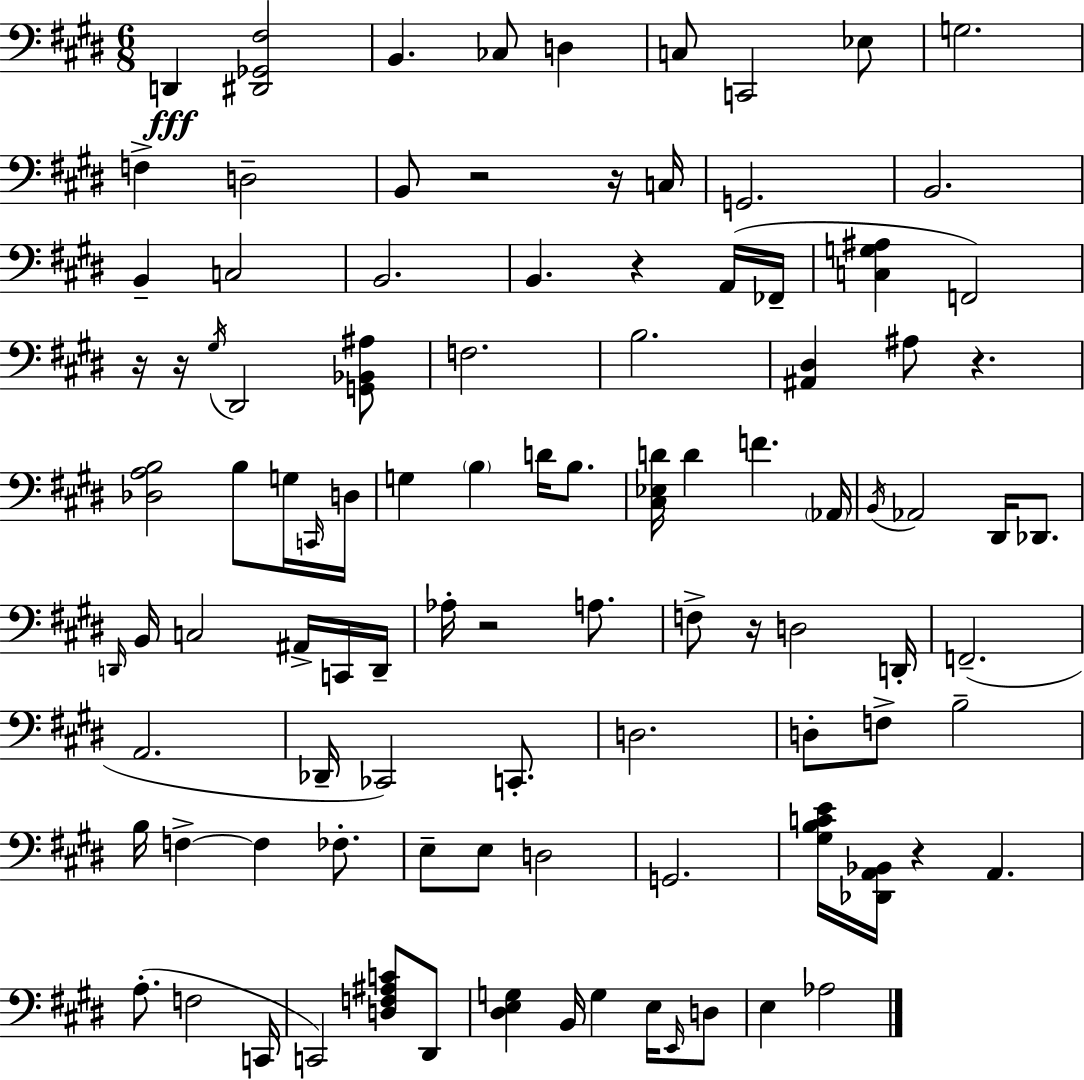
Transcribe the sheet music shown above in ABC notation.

X:1
T:
M:6/8
L:1/8
K:E clef=bass
!fff!=D,,2 [^D,,_G,,F,]4 | B,,3 _C, =D,2 | =C, =C,,4 _E, | =G,6 |
!accent!=F,2 !tenuto!=D,4 | B,, z4 z/2 =C,/2 | =G,,6 | B,,6 |
!tenuto!B,,2 =C,4 | B,,6 | B,,3 z2 (A,,/2 !tenuto!_F,,/2 | [=C,=G,^A,]2 =F,,4) |
z/2 z/2 {/G,/2} D,,4 [=G,,_B,,^A,] | =F,6 | B,6 | [^A,,D,]2 ^A, z3 |
[_D,A,B,]4 B, =G,/2 {=C,,/2} =D,/2 | =G,2 B,2 =D/2 B,3/2 | [C,_E,=D]/2 =D2 =F3 _A,,/2 | {/B,,/2} _A,,4 D,,/2 _D,,3/2 |
{=D,,/2} B,,/2 =C,4 !accent!^A,,/2 =C,,/2 !tenuto!=D,,/2 | ._A,/2 z4 =A,3/2 | !accent!=F, z/2 =D,4 .=D,,/2 | (!tenuto!=F,,6 |
A,,6 | !tenuto!_D,,/2 _C,,4) .=C,,3/2 | =D,6 | .=D, !accent!=F, !tenuto!B,4 |
B,/2 !accent!=F,2- =F,2 ._F,3/2 | !tenuto!E, E, =D,4 | =G,,6 | [G,B,=CE]/2 [_D,,A,,_B,,]/2 z2 A,,3 |
(.A,3/2 =F,4 =C,,/2 | =C,,4) [=D,=F,^A,=C] ^D,, | [D,E,=G,]2 B,,/2 =G,2 E,/2 {E,,/2} =D, | E,2 _A,4 |]